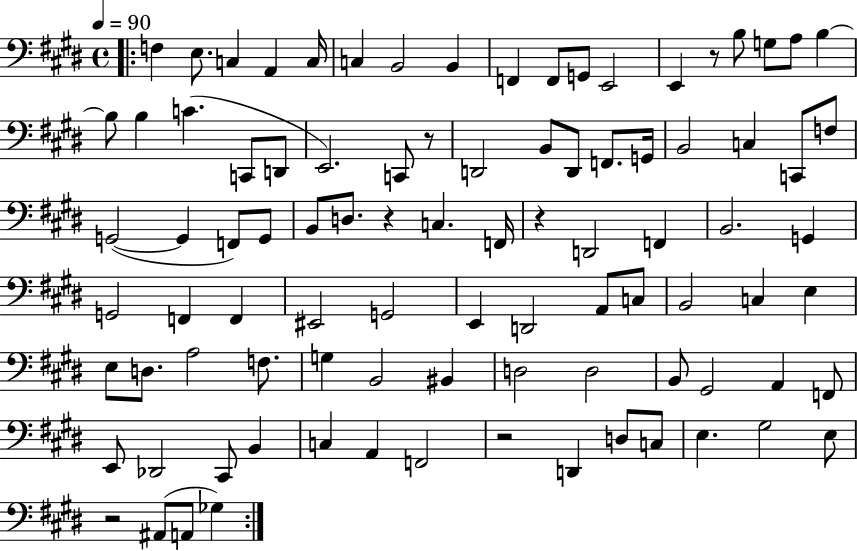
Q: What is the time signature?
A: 4/4